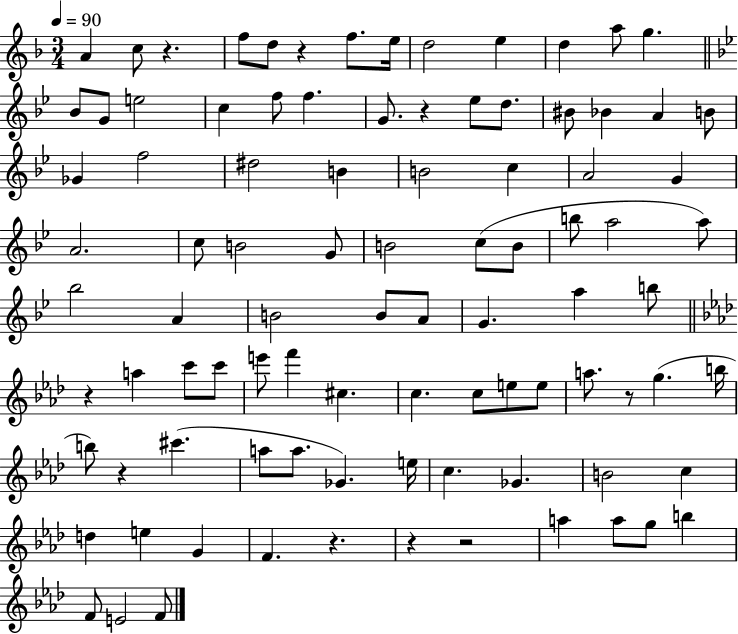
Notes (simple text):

A4/q C5/e R/q. F5/e D5/e R/q F5/e. E5/s D5/h E5/q D5/q A5/e G5/q. Bb4/e G4/e E5/h C5/q F5/e F5/q. G4/e. R/q Eb5/e D5/e. B#4/e Bb4/q A4/q B4/e Gb4/q F5/h D#5/h B4/q B4/h C5/q A4/h G4/q A4/h. C5/e B4/h G4/e B4/h C5/e B4/e B5/e A5/h A5/e Bb5/h A4/q B4/h B4/e A4/e G4/q. A5/q B5/e R/q A5/q C6/e C6/e E6/e F6/q C#5/q. C5/q. C5/e E5/e E5/e A5/e. R/e G5/q. B5/s B5/e R/q C#6/q. A5/e A5/e. Gb4/q. E5/s C5/q. Gb4/q. B4/h C5/q D5/q E5/q G4/q F4/q. R/q. R/q R/h A5/q A5/e G5/e B5/q F4/e E4/h F4/e